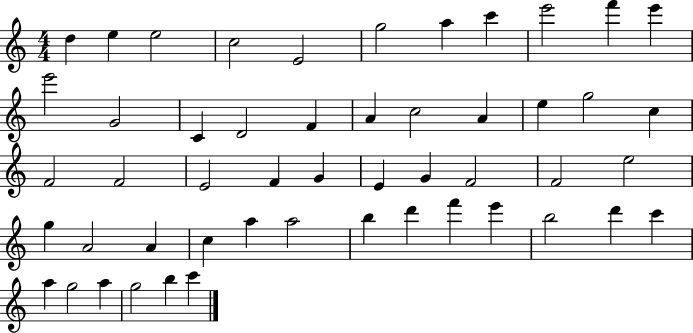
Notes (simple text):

D5/q E5/q E5/h C5/h E4/h G5/h A5/q C6/q E6/h F6/q E6/q E6/h G4/h C4/q D4/h F4/q A4/q C5/h A4/q E5/q G5/h C5/q F4/h F4/h E4/h F4/q G4/q E4/q G4/q F4/h F4/h E5/h G5/q A4/h A4/q C5/q A5/q A5/h B5/q D6/q F6/q E6/q B5/h D6/q C6/q A5/q G5/h A5/q G5/h B5/q C6/q